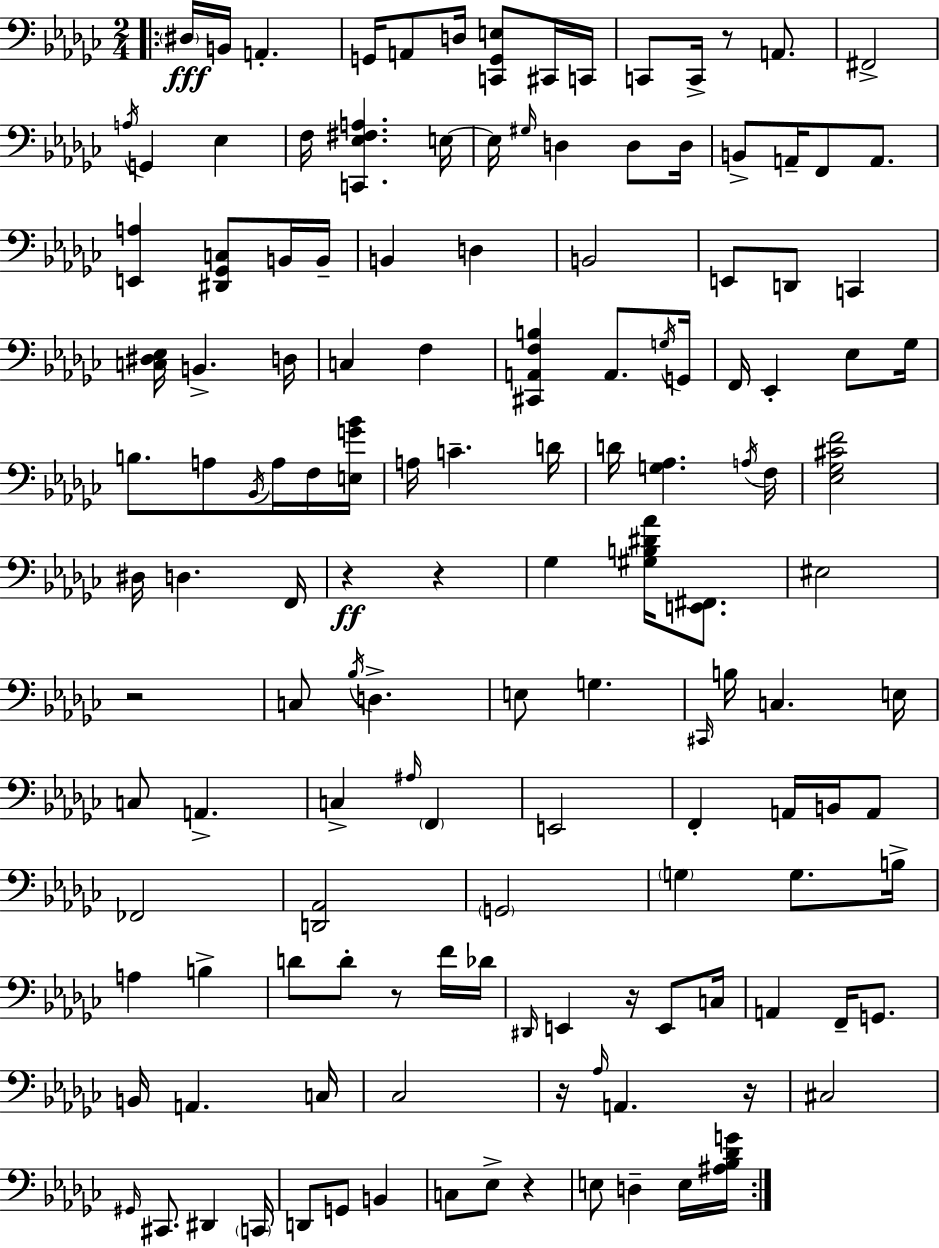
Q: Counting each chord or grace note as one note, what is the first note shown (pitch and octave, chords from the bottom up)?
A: D#3